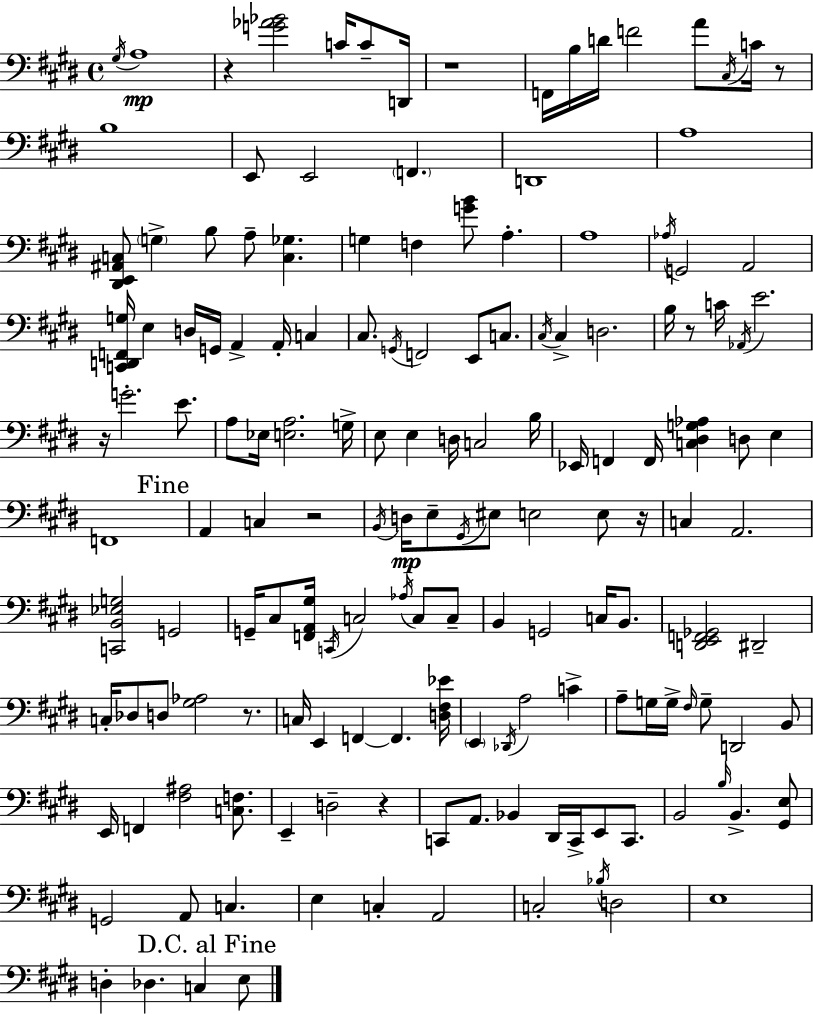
{G#3/s} A3/w R/q [G4,Ab4,Bb4]/h C4/s C4/e D2/s R/w F2/s B3/s D4/s F4/h A4/e {C#3/s} C4/s R/e B3/w E2/e E2/h F2/q. D2/w A3/w [D#2,E2,A#2,C3]/e G3/q B3/e A3/e [C3,Gb3]/q. G3/q F3/q [G4,B4]/e A3/q. A3/w {Ab3/s} G2/h A2/h [C2,D2,F2,G3]/s E3/q D3/s G2/s A2/q A2/s C3/q C#3/e. {G2/s} F2/h E2/e C3/e. {C#3/s} C#3/q D3/h. B3/s R/e C4/s {Ab2/s} E4/h. R/s G4/h. E4/e. A3/e Eb3/s [E3,A3]/h. G3/s E3/e E3/q D3/s C3/h B3/s Eb2/s F2/q F2/s [C3,D#3,G3,Ab3]/q D3/e E3/q F2/w A2/q C3/q R/h {B2/s} D3/s E3/e {G#2/s} E#3/e E3/h E3/e R/s C3/q A2/h. [C2,B2,Eb3,G3]/h G2/h G2/s C#3/e [F2,A2,G#3]/s {C2/s} C3/h {Ab3/s} C3/e C3/e B2/q G2/h C3/s B2/e. [D2,E2,F2,Gb2]/h D#2/h C3/s Db3/e D3/e [G#3,Ab3]/h R/e. C3/s E2/q F2/q F2/q. [D3,F#3,Eb4]/s E2/q {Db2/s} A3/h C4/q A3/e G3/s G3/s {F#3/s} G3/e D2/h B2/e E2/s F2/q [F#3,A#3]/h [C3,F3]/e. E2/q D3/h R/q C2/e A2/e. Bb2/q D#2/s C2/s E2/e C2/e. B2/h {B3/s} B2/q. [G#2,E3]/e G2/h A2/e C3/q. E3/q C3/q A2/h C3/h {Bb3/s} D3/h E3/w D3/q Db3/q. C3/q E3/e